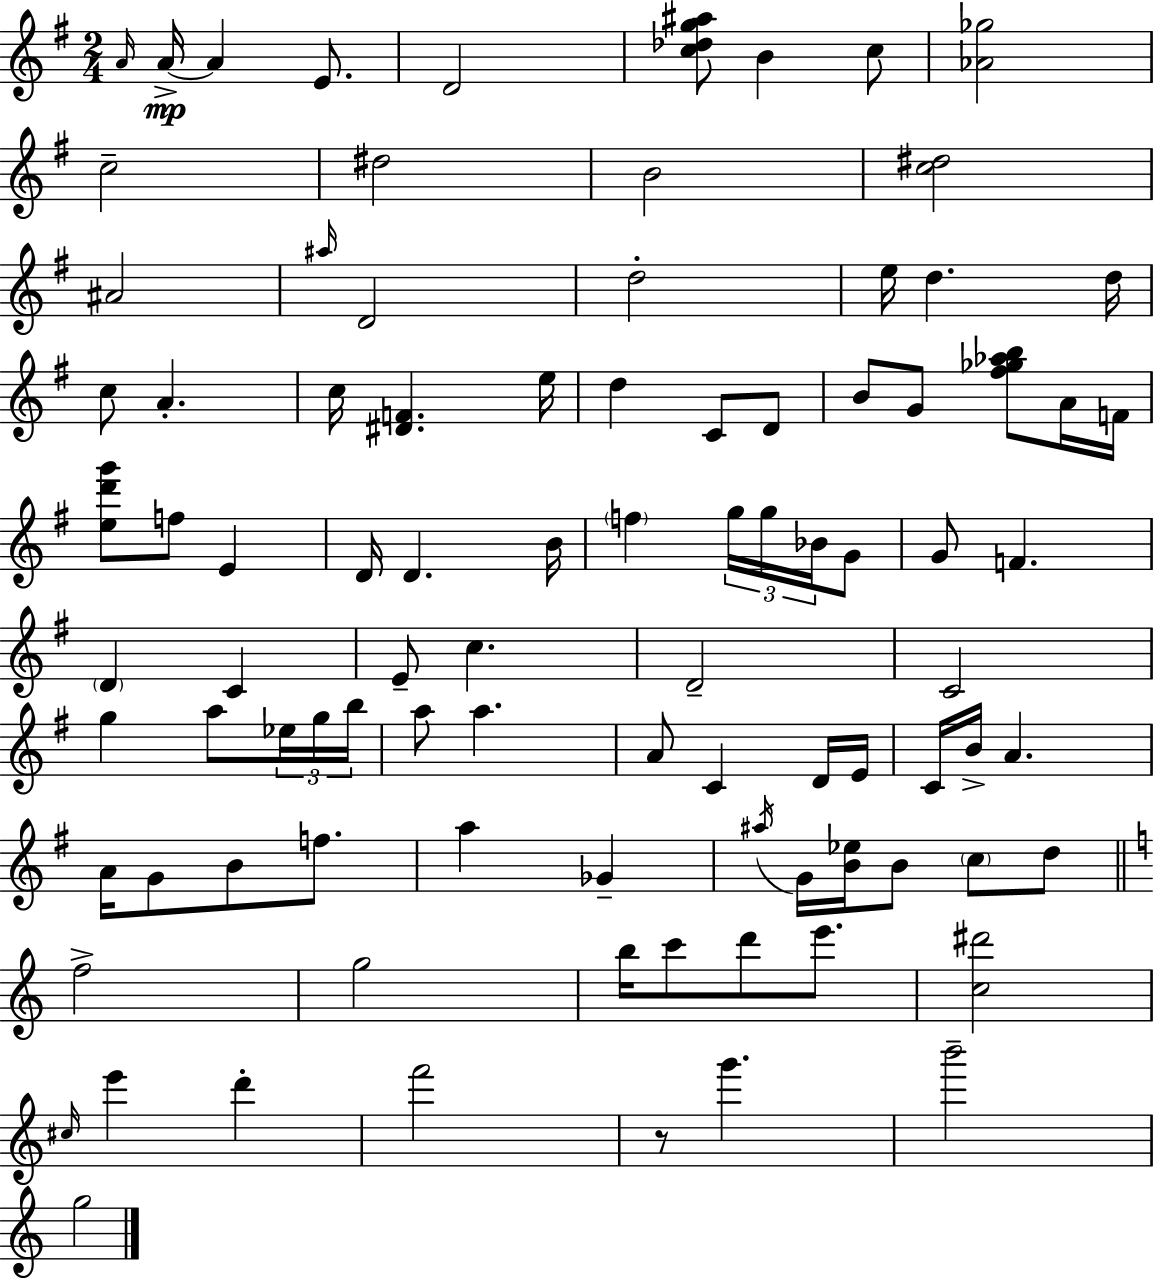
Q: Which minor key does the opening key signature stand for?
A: E minor